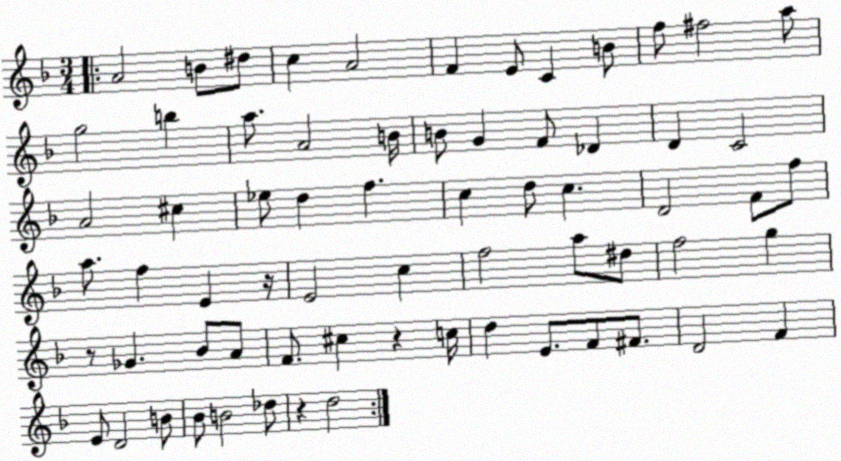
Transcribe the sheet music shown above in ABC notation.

X:1
T:
M:3/4
L:1/8
K:F
|: A4 =B ^d | c2 A4 | F2 E C2 =B | f ^f4 a |
g4 =b2 | a3/2 A4 =B/2 | =B G2 F _D2 | D2 C4 |
A4 ^c2 | _e d2 f3 | c2 d c3 | D4 F f |
a3/2 f2 E2 z/2 | E4 c2 | f4 a ^d | f4 g2 |
z _G3 B A | F3/2 ^c2 z2 =c/2 | d2 E3/2 F ^F3/2 | D4 F2 |
E D4 =B | B =B4 _d | z2 d4 :|